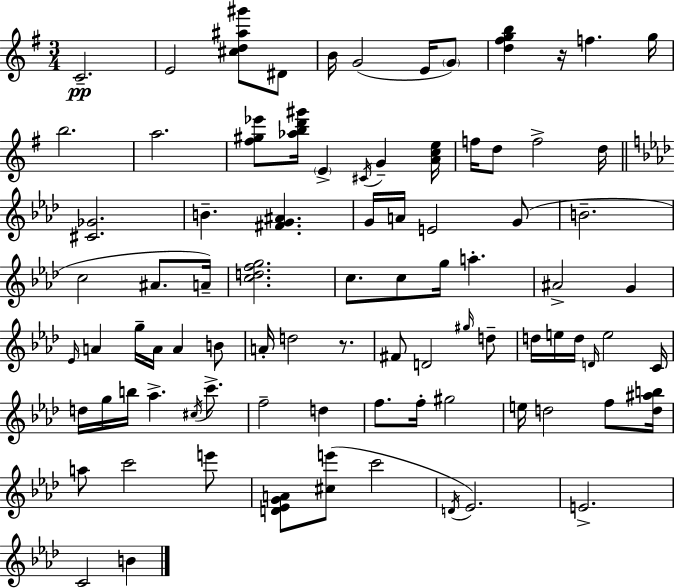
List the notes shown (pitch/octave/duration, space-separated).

C4/h. E4/h [C#5,D5,A#5,G#6]/e D#4/e B4/s G4/h E4/s G4/e [D5,F#5,G5,B5]/q R/s F5/q. G5/s B5/h. A5/h. [F#5,G#5,Eb6]/e [Ab5,B5,D6,G#6]/s E4/q {C#4/s} G4/q [A4,C5,E5]/s F5/s D5/e F5/h D5/s [C#4,Gb4]/h. B4/q. [F#4,G4,A#4]/q. G4/s A4/s E4/h G4/e B4/h. C5/h A#4/e. A4/s [C5,D5,F5,G5]/h. C5/e. C5/e G5/s A5/q. A#4/h G4/q {Eb4/s} A4/q G5/s A4/s A4/q B4/e A4/s D5/h R/e. F#4/e D4/h {G#5/s} D5/e D5/s E5/s D5/s {D4/s} E5/h C4/s D5/s G5/s B5/s Ab5/q. {C#5/s} C6/e. F5/h D5/q F5/e. F5/s G#5/h E5/s D5/h F5/e [D5,A#5,B5]/s A5/e C6/h E6/e [D4,Eb4,G4,A4]/e [C#5,E6]/e C6/h {D4/s} Eb4/h. E4/h. C4/h B4/q